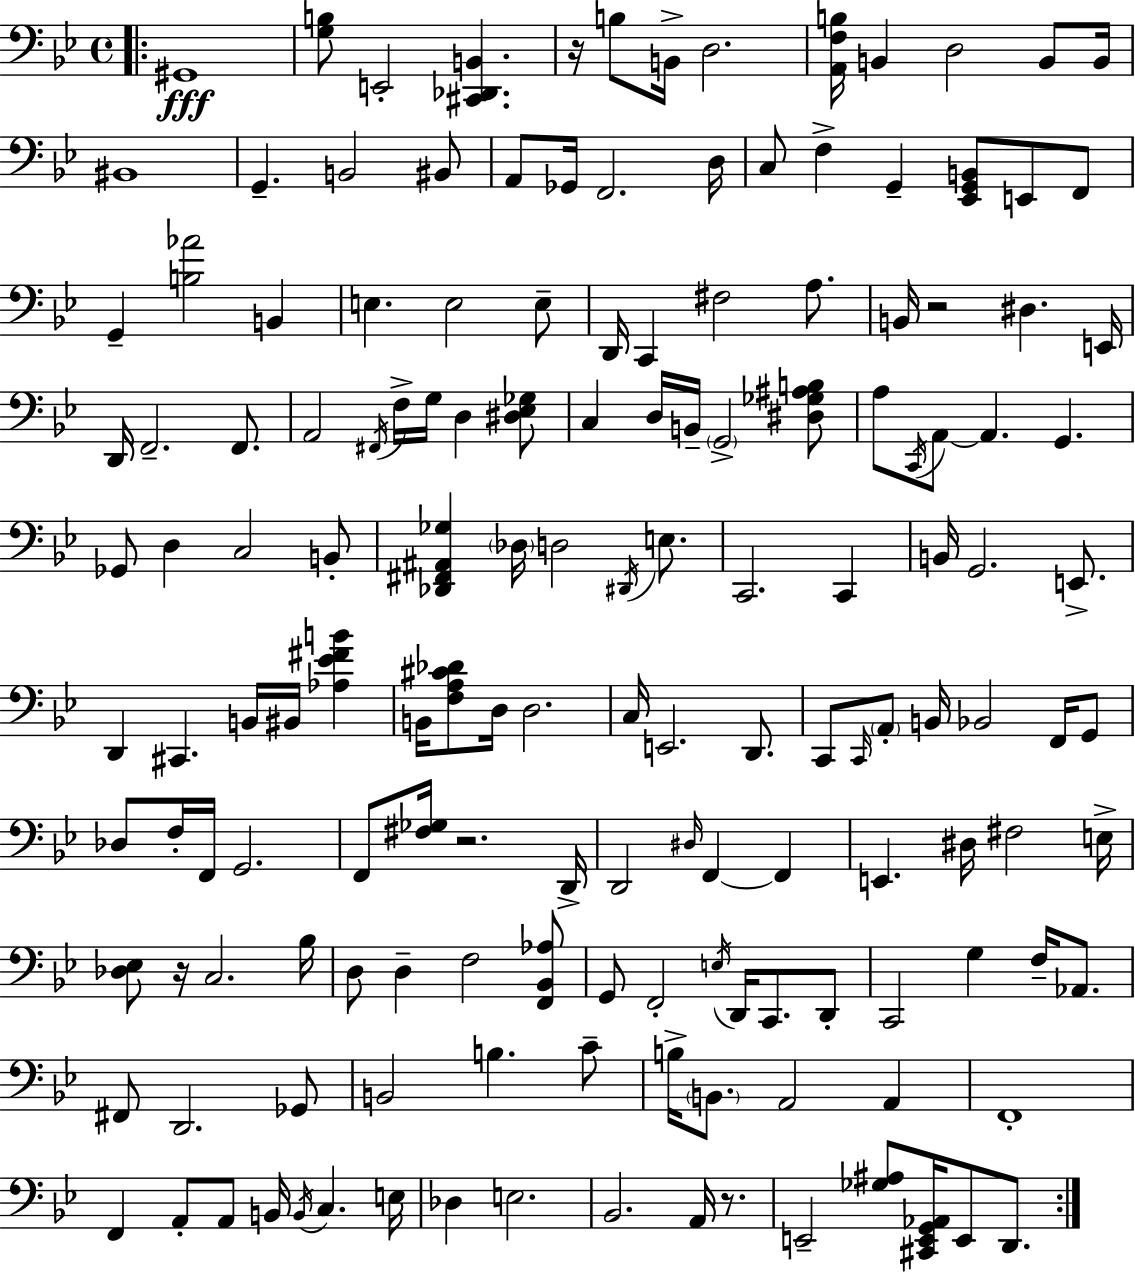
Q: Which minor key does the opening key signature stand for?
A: G minor